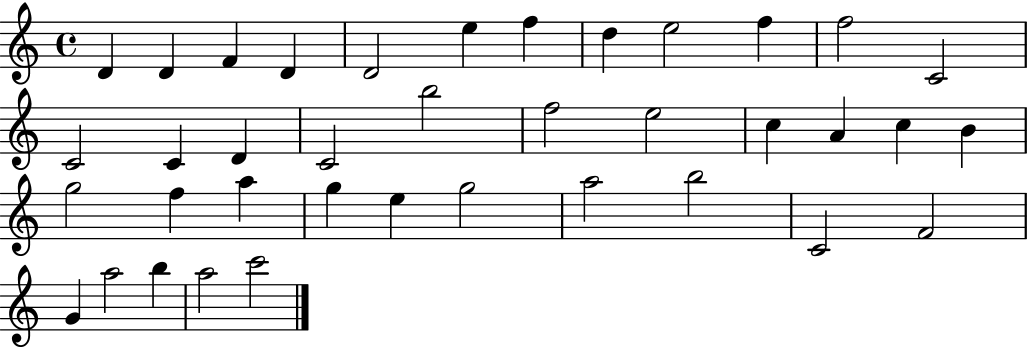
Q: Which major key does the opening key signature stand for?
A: C major